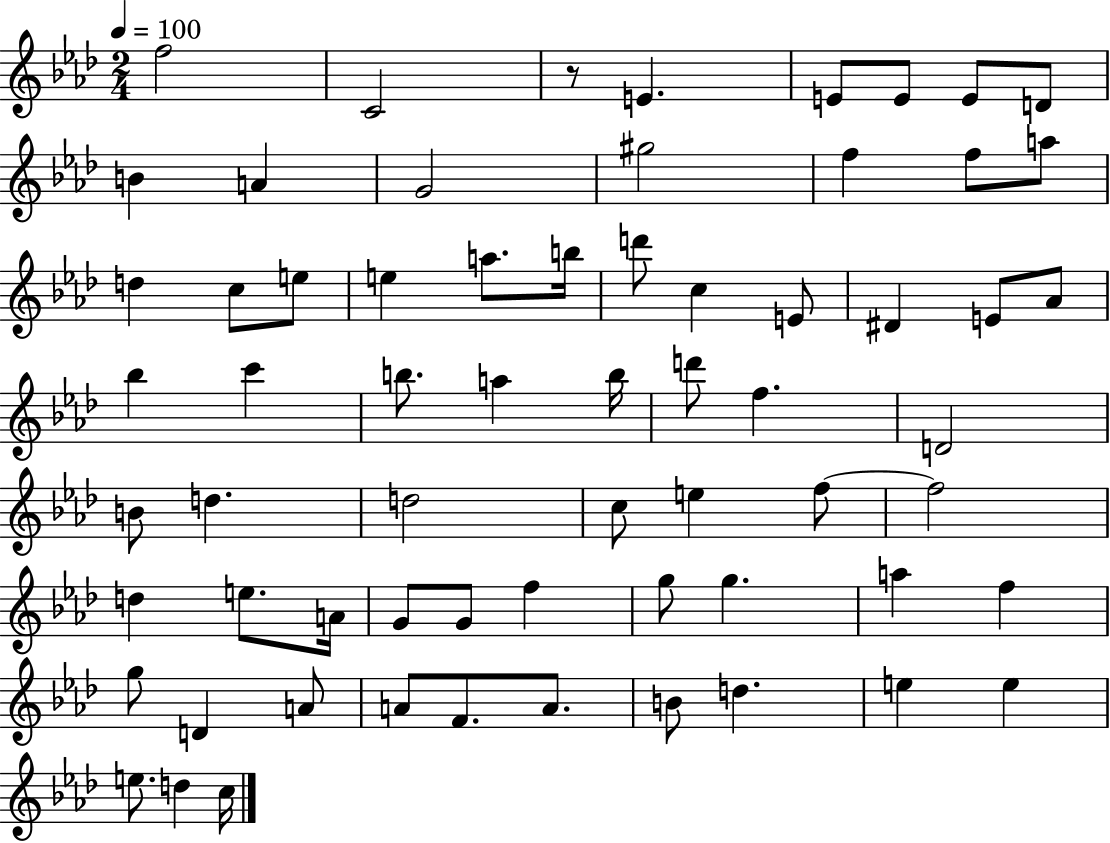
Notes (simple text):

F5/h C4/h R/e E4/q. E4/e E4/e E4/e D4/e B4/q A4/q G4/h G#5/h F5/q F5/e A5/e D5/q C5/e E5/e E5/q A5/e. B5/s D6/e C5/q E4/e D#4/q E4/e Ab4/e Bb5/q C6/q B5/e. A5/q B5/s D6/e F5/q. D4/h B4/e D5/q. D5/h C5/e E5/q F5/e F5/h D5/q E5/e. A4/s G4/e G4/e F5/q G5/e G5/q. A5/q F5/q G5/e D4/q A4/e A4/e F4/e. A4/e. B4/e D5/q. E5/q E5/q E5/e. D5/q C5/s